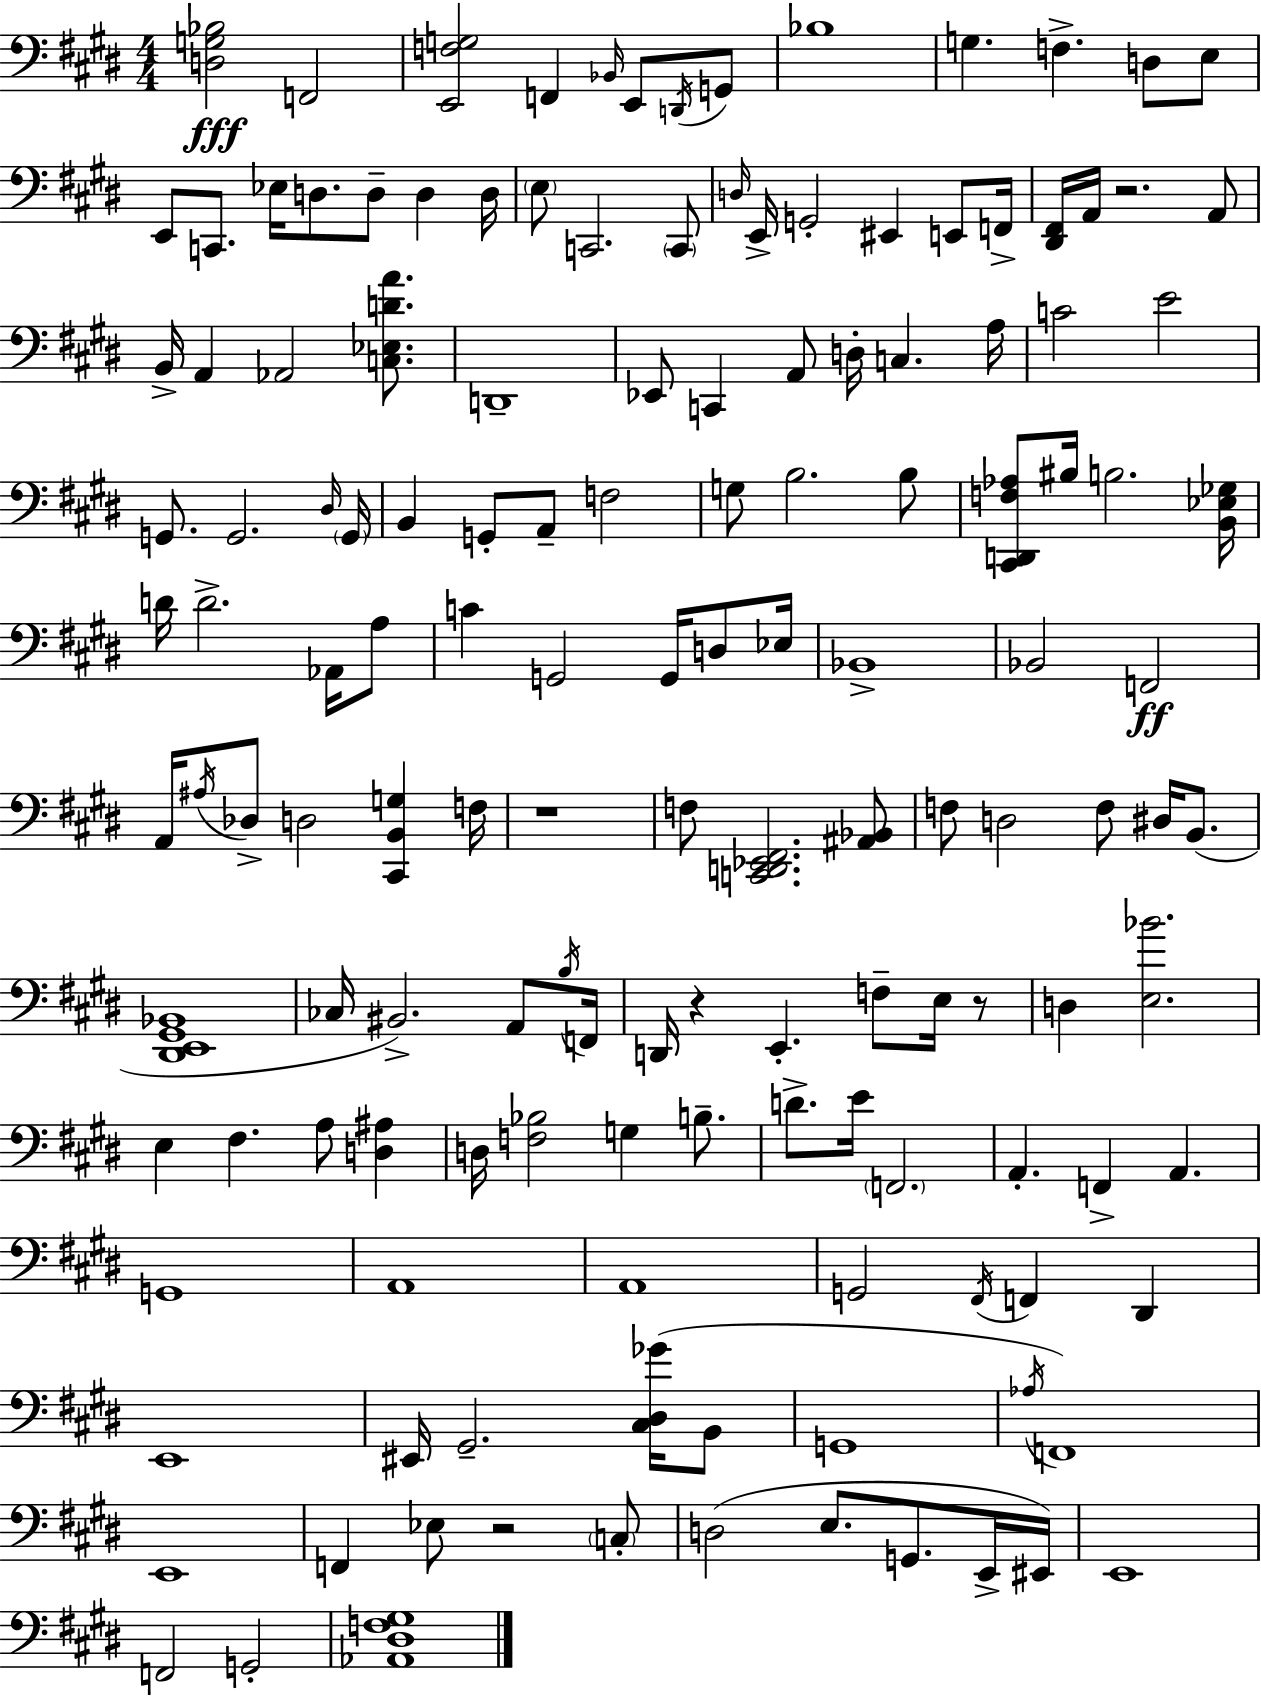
X:1
T:
M:4/4
L:1/8
K:E clef=bass
!fff![=D,=G,_B,]4 =F,,4 | [E,,=F,=G,]4 =F,,2 {_B,,/2} E,, {/=D,,/2} =G,, | _B,8 | =G,3 !accent!=F,3 =D, E, |
E,, =C,,3/2 _E,/2 =D,3/2 !tenuto!=D, =D,2 =D,/2 | E, =C,,6 =C,, | {=D,/2} !accent!E,,/2 .=G,,4 ^E,,2 =E,, !accent!=F,,/2 | [D,,F,,]/2 A,,/2 z6 A,, |
!accent!B,,/2 A,,2 _A,,4 [=C,_E,=D=A]3/2 | !tenuto!=D,,8 | _E,, =C,,2 A,, .=D,/2 =C,3 A,/2 | =C4 E4 |
=G,,3/2 =G,,6 {D,/2} =G,,/2 | B,,2 .=G,, !tenuto!A,, =F,4 | =G, B,6 B, | [C,,=D,,=F,_A,] ^B,/2 =B,6 [=B,,_E,_G,]/2 |
=D/2 !accent!=D6 _A,,/2 =A, | =C2 =G,,4 =G,,/2 =D, _E,/2 | !accent!_B,,8 | _B,,4 !ff!=F,,4 |
A,,/2 {/^A,/2} !accent!_D, =D,4 [C,,B,,=G,]2 =F,/2 | z8 | =F, [=C,,=D,,_E,,^F,,]6 [^A,,_B,,] | =F, =D,4 =F, ^D,/2 (B,,3/2 |
[D,,E,,G,,_B,,]8 | _C,/2 !accent!^B,,6) A,, {/=B,/2} =F,,/2 | =D,,/2 z2 .E,,3 !tenuto!=F, E,/2 z | =D,2 [E,_B]6 |
E,2 F,3 A, [=D,^A,]2 | =D,/2 [=F,_B,]4 =G,2 !tenuto!=B,3/2 | !accent!=D3/2 E/2 =F,,6 | .A,,3 !accent!=F,,2 A,,3 |
=G,,8 | A,,8 | A,,8 | =G,,4 {/F,,/2} =F,,2 D,,2 |
E,,8 | ^E,,/2 !tenuto!G,,6 ([C,D,_G]/2 B,, | =G,,8 | {/_A,/2} =F,,8) |
E,,8 | =F,,2 _E, z4 .=C, | (=D,4 E,3/2 =G,,3/2 !accent!E,,/2 ^E,,/2) | E,,8 |
=F,,4 .=G,,4 | [_A,,D,=F,G,]8 |]